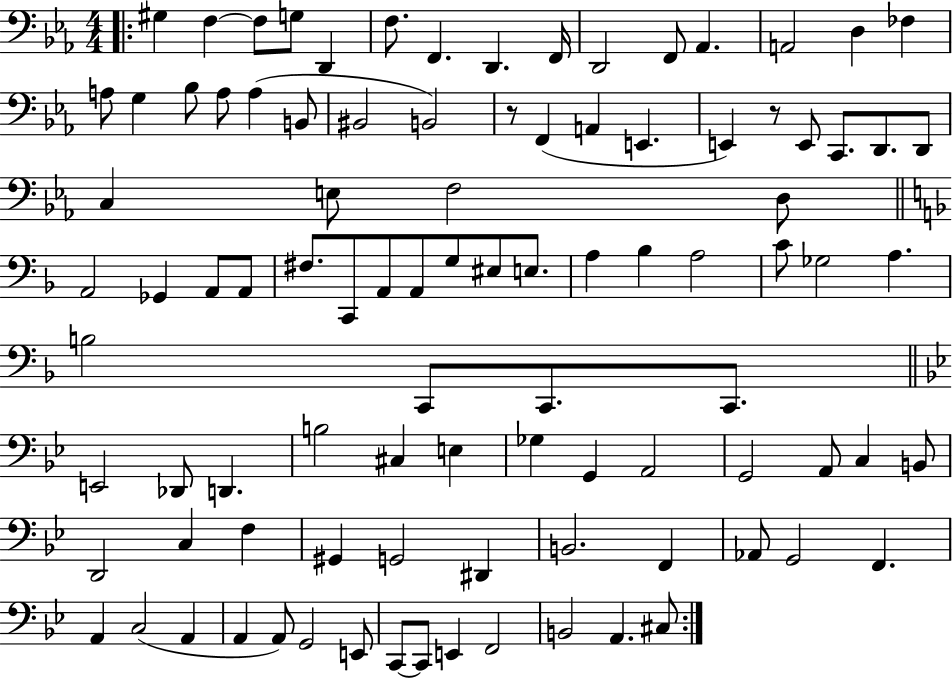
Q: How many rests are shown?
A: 2